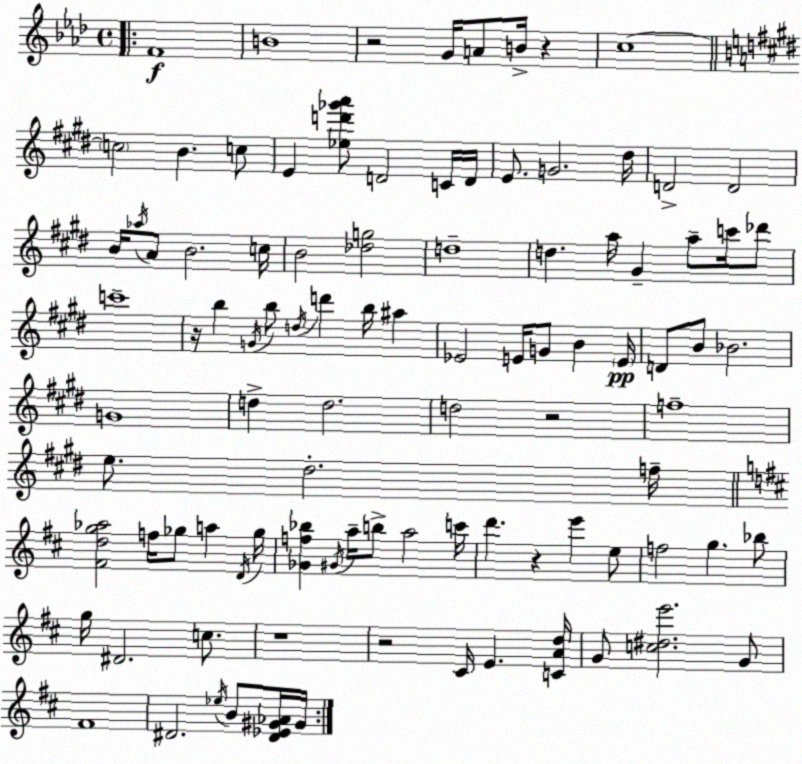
X:1
T:
M:C
L:1/8
K:Fm
|: !f!F8 | =B8 | z4 G/2 =A !accent!=B/2 z2 | c8- ||
K:E
=c4 B3 =c | E2 [_e=d'_g'a'] =D4 =C/2 =D/2 | E3/2 =G6 d/2 | !accent!=D4 =D4 |
B/2 {/_a/2} =A B6 =c/2 | B4 [_d=g]4 | !tenuto!=d8 | =d3 a/2 !tenuto!G2 !tenuto!a =c'/2 _d' |
!tenuto!=c'8 | z/2 b2 {/=G/2} b {/=d/2} =d'2 b/2 ^a2 | _E4 =E/2 =G B2 !pp!=E/2 | =D B _B6 |
=G8 | !accent!=d2 =d6 | =d4 z4 | !tenuto!=f8 |
e3/2 .d6 !tenuto!=f/2 ||
K:D
[Fdg_a]4 =f/2 _g =a2 {/D/2} _g/2 | [_G=f_b]2 {/^G/2} !tenuto!a/2 !accent!=b a4 =c'/2 | d'3 z2 e'2 e | =f4 g3 _b |
g/2 ^D6 =c3/2 | z8 | z4 C/2 E3 [=CAd]/2 | G [=c^de']6 G |
F8 | ^D6 {/_e/2} B [^D_E^G_A]/2 ^G/2 :|